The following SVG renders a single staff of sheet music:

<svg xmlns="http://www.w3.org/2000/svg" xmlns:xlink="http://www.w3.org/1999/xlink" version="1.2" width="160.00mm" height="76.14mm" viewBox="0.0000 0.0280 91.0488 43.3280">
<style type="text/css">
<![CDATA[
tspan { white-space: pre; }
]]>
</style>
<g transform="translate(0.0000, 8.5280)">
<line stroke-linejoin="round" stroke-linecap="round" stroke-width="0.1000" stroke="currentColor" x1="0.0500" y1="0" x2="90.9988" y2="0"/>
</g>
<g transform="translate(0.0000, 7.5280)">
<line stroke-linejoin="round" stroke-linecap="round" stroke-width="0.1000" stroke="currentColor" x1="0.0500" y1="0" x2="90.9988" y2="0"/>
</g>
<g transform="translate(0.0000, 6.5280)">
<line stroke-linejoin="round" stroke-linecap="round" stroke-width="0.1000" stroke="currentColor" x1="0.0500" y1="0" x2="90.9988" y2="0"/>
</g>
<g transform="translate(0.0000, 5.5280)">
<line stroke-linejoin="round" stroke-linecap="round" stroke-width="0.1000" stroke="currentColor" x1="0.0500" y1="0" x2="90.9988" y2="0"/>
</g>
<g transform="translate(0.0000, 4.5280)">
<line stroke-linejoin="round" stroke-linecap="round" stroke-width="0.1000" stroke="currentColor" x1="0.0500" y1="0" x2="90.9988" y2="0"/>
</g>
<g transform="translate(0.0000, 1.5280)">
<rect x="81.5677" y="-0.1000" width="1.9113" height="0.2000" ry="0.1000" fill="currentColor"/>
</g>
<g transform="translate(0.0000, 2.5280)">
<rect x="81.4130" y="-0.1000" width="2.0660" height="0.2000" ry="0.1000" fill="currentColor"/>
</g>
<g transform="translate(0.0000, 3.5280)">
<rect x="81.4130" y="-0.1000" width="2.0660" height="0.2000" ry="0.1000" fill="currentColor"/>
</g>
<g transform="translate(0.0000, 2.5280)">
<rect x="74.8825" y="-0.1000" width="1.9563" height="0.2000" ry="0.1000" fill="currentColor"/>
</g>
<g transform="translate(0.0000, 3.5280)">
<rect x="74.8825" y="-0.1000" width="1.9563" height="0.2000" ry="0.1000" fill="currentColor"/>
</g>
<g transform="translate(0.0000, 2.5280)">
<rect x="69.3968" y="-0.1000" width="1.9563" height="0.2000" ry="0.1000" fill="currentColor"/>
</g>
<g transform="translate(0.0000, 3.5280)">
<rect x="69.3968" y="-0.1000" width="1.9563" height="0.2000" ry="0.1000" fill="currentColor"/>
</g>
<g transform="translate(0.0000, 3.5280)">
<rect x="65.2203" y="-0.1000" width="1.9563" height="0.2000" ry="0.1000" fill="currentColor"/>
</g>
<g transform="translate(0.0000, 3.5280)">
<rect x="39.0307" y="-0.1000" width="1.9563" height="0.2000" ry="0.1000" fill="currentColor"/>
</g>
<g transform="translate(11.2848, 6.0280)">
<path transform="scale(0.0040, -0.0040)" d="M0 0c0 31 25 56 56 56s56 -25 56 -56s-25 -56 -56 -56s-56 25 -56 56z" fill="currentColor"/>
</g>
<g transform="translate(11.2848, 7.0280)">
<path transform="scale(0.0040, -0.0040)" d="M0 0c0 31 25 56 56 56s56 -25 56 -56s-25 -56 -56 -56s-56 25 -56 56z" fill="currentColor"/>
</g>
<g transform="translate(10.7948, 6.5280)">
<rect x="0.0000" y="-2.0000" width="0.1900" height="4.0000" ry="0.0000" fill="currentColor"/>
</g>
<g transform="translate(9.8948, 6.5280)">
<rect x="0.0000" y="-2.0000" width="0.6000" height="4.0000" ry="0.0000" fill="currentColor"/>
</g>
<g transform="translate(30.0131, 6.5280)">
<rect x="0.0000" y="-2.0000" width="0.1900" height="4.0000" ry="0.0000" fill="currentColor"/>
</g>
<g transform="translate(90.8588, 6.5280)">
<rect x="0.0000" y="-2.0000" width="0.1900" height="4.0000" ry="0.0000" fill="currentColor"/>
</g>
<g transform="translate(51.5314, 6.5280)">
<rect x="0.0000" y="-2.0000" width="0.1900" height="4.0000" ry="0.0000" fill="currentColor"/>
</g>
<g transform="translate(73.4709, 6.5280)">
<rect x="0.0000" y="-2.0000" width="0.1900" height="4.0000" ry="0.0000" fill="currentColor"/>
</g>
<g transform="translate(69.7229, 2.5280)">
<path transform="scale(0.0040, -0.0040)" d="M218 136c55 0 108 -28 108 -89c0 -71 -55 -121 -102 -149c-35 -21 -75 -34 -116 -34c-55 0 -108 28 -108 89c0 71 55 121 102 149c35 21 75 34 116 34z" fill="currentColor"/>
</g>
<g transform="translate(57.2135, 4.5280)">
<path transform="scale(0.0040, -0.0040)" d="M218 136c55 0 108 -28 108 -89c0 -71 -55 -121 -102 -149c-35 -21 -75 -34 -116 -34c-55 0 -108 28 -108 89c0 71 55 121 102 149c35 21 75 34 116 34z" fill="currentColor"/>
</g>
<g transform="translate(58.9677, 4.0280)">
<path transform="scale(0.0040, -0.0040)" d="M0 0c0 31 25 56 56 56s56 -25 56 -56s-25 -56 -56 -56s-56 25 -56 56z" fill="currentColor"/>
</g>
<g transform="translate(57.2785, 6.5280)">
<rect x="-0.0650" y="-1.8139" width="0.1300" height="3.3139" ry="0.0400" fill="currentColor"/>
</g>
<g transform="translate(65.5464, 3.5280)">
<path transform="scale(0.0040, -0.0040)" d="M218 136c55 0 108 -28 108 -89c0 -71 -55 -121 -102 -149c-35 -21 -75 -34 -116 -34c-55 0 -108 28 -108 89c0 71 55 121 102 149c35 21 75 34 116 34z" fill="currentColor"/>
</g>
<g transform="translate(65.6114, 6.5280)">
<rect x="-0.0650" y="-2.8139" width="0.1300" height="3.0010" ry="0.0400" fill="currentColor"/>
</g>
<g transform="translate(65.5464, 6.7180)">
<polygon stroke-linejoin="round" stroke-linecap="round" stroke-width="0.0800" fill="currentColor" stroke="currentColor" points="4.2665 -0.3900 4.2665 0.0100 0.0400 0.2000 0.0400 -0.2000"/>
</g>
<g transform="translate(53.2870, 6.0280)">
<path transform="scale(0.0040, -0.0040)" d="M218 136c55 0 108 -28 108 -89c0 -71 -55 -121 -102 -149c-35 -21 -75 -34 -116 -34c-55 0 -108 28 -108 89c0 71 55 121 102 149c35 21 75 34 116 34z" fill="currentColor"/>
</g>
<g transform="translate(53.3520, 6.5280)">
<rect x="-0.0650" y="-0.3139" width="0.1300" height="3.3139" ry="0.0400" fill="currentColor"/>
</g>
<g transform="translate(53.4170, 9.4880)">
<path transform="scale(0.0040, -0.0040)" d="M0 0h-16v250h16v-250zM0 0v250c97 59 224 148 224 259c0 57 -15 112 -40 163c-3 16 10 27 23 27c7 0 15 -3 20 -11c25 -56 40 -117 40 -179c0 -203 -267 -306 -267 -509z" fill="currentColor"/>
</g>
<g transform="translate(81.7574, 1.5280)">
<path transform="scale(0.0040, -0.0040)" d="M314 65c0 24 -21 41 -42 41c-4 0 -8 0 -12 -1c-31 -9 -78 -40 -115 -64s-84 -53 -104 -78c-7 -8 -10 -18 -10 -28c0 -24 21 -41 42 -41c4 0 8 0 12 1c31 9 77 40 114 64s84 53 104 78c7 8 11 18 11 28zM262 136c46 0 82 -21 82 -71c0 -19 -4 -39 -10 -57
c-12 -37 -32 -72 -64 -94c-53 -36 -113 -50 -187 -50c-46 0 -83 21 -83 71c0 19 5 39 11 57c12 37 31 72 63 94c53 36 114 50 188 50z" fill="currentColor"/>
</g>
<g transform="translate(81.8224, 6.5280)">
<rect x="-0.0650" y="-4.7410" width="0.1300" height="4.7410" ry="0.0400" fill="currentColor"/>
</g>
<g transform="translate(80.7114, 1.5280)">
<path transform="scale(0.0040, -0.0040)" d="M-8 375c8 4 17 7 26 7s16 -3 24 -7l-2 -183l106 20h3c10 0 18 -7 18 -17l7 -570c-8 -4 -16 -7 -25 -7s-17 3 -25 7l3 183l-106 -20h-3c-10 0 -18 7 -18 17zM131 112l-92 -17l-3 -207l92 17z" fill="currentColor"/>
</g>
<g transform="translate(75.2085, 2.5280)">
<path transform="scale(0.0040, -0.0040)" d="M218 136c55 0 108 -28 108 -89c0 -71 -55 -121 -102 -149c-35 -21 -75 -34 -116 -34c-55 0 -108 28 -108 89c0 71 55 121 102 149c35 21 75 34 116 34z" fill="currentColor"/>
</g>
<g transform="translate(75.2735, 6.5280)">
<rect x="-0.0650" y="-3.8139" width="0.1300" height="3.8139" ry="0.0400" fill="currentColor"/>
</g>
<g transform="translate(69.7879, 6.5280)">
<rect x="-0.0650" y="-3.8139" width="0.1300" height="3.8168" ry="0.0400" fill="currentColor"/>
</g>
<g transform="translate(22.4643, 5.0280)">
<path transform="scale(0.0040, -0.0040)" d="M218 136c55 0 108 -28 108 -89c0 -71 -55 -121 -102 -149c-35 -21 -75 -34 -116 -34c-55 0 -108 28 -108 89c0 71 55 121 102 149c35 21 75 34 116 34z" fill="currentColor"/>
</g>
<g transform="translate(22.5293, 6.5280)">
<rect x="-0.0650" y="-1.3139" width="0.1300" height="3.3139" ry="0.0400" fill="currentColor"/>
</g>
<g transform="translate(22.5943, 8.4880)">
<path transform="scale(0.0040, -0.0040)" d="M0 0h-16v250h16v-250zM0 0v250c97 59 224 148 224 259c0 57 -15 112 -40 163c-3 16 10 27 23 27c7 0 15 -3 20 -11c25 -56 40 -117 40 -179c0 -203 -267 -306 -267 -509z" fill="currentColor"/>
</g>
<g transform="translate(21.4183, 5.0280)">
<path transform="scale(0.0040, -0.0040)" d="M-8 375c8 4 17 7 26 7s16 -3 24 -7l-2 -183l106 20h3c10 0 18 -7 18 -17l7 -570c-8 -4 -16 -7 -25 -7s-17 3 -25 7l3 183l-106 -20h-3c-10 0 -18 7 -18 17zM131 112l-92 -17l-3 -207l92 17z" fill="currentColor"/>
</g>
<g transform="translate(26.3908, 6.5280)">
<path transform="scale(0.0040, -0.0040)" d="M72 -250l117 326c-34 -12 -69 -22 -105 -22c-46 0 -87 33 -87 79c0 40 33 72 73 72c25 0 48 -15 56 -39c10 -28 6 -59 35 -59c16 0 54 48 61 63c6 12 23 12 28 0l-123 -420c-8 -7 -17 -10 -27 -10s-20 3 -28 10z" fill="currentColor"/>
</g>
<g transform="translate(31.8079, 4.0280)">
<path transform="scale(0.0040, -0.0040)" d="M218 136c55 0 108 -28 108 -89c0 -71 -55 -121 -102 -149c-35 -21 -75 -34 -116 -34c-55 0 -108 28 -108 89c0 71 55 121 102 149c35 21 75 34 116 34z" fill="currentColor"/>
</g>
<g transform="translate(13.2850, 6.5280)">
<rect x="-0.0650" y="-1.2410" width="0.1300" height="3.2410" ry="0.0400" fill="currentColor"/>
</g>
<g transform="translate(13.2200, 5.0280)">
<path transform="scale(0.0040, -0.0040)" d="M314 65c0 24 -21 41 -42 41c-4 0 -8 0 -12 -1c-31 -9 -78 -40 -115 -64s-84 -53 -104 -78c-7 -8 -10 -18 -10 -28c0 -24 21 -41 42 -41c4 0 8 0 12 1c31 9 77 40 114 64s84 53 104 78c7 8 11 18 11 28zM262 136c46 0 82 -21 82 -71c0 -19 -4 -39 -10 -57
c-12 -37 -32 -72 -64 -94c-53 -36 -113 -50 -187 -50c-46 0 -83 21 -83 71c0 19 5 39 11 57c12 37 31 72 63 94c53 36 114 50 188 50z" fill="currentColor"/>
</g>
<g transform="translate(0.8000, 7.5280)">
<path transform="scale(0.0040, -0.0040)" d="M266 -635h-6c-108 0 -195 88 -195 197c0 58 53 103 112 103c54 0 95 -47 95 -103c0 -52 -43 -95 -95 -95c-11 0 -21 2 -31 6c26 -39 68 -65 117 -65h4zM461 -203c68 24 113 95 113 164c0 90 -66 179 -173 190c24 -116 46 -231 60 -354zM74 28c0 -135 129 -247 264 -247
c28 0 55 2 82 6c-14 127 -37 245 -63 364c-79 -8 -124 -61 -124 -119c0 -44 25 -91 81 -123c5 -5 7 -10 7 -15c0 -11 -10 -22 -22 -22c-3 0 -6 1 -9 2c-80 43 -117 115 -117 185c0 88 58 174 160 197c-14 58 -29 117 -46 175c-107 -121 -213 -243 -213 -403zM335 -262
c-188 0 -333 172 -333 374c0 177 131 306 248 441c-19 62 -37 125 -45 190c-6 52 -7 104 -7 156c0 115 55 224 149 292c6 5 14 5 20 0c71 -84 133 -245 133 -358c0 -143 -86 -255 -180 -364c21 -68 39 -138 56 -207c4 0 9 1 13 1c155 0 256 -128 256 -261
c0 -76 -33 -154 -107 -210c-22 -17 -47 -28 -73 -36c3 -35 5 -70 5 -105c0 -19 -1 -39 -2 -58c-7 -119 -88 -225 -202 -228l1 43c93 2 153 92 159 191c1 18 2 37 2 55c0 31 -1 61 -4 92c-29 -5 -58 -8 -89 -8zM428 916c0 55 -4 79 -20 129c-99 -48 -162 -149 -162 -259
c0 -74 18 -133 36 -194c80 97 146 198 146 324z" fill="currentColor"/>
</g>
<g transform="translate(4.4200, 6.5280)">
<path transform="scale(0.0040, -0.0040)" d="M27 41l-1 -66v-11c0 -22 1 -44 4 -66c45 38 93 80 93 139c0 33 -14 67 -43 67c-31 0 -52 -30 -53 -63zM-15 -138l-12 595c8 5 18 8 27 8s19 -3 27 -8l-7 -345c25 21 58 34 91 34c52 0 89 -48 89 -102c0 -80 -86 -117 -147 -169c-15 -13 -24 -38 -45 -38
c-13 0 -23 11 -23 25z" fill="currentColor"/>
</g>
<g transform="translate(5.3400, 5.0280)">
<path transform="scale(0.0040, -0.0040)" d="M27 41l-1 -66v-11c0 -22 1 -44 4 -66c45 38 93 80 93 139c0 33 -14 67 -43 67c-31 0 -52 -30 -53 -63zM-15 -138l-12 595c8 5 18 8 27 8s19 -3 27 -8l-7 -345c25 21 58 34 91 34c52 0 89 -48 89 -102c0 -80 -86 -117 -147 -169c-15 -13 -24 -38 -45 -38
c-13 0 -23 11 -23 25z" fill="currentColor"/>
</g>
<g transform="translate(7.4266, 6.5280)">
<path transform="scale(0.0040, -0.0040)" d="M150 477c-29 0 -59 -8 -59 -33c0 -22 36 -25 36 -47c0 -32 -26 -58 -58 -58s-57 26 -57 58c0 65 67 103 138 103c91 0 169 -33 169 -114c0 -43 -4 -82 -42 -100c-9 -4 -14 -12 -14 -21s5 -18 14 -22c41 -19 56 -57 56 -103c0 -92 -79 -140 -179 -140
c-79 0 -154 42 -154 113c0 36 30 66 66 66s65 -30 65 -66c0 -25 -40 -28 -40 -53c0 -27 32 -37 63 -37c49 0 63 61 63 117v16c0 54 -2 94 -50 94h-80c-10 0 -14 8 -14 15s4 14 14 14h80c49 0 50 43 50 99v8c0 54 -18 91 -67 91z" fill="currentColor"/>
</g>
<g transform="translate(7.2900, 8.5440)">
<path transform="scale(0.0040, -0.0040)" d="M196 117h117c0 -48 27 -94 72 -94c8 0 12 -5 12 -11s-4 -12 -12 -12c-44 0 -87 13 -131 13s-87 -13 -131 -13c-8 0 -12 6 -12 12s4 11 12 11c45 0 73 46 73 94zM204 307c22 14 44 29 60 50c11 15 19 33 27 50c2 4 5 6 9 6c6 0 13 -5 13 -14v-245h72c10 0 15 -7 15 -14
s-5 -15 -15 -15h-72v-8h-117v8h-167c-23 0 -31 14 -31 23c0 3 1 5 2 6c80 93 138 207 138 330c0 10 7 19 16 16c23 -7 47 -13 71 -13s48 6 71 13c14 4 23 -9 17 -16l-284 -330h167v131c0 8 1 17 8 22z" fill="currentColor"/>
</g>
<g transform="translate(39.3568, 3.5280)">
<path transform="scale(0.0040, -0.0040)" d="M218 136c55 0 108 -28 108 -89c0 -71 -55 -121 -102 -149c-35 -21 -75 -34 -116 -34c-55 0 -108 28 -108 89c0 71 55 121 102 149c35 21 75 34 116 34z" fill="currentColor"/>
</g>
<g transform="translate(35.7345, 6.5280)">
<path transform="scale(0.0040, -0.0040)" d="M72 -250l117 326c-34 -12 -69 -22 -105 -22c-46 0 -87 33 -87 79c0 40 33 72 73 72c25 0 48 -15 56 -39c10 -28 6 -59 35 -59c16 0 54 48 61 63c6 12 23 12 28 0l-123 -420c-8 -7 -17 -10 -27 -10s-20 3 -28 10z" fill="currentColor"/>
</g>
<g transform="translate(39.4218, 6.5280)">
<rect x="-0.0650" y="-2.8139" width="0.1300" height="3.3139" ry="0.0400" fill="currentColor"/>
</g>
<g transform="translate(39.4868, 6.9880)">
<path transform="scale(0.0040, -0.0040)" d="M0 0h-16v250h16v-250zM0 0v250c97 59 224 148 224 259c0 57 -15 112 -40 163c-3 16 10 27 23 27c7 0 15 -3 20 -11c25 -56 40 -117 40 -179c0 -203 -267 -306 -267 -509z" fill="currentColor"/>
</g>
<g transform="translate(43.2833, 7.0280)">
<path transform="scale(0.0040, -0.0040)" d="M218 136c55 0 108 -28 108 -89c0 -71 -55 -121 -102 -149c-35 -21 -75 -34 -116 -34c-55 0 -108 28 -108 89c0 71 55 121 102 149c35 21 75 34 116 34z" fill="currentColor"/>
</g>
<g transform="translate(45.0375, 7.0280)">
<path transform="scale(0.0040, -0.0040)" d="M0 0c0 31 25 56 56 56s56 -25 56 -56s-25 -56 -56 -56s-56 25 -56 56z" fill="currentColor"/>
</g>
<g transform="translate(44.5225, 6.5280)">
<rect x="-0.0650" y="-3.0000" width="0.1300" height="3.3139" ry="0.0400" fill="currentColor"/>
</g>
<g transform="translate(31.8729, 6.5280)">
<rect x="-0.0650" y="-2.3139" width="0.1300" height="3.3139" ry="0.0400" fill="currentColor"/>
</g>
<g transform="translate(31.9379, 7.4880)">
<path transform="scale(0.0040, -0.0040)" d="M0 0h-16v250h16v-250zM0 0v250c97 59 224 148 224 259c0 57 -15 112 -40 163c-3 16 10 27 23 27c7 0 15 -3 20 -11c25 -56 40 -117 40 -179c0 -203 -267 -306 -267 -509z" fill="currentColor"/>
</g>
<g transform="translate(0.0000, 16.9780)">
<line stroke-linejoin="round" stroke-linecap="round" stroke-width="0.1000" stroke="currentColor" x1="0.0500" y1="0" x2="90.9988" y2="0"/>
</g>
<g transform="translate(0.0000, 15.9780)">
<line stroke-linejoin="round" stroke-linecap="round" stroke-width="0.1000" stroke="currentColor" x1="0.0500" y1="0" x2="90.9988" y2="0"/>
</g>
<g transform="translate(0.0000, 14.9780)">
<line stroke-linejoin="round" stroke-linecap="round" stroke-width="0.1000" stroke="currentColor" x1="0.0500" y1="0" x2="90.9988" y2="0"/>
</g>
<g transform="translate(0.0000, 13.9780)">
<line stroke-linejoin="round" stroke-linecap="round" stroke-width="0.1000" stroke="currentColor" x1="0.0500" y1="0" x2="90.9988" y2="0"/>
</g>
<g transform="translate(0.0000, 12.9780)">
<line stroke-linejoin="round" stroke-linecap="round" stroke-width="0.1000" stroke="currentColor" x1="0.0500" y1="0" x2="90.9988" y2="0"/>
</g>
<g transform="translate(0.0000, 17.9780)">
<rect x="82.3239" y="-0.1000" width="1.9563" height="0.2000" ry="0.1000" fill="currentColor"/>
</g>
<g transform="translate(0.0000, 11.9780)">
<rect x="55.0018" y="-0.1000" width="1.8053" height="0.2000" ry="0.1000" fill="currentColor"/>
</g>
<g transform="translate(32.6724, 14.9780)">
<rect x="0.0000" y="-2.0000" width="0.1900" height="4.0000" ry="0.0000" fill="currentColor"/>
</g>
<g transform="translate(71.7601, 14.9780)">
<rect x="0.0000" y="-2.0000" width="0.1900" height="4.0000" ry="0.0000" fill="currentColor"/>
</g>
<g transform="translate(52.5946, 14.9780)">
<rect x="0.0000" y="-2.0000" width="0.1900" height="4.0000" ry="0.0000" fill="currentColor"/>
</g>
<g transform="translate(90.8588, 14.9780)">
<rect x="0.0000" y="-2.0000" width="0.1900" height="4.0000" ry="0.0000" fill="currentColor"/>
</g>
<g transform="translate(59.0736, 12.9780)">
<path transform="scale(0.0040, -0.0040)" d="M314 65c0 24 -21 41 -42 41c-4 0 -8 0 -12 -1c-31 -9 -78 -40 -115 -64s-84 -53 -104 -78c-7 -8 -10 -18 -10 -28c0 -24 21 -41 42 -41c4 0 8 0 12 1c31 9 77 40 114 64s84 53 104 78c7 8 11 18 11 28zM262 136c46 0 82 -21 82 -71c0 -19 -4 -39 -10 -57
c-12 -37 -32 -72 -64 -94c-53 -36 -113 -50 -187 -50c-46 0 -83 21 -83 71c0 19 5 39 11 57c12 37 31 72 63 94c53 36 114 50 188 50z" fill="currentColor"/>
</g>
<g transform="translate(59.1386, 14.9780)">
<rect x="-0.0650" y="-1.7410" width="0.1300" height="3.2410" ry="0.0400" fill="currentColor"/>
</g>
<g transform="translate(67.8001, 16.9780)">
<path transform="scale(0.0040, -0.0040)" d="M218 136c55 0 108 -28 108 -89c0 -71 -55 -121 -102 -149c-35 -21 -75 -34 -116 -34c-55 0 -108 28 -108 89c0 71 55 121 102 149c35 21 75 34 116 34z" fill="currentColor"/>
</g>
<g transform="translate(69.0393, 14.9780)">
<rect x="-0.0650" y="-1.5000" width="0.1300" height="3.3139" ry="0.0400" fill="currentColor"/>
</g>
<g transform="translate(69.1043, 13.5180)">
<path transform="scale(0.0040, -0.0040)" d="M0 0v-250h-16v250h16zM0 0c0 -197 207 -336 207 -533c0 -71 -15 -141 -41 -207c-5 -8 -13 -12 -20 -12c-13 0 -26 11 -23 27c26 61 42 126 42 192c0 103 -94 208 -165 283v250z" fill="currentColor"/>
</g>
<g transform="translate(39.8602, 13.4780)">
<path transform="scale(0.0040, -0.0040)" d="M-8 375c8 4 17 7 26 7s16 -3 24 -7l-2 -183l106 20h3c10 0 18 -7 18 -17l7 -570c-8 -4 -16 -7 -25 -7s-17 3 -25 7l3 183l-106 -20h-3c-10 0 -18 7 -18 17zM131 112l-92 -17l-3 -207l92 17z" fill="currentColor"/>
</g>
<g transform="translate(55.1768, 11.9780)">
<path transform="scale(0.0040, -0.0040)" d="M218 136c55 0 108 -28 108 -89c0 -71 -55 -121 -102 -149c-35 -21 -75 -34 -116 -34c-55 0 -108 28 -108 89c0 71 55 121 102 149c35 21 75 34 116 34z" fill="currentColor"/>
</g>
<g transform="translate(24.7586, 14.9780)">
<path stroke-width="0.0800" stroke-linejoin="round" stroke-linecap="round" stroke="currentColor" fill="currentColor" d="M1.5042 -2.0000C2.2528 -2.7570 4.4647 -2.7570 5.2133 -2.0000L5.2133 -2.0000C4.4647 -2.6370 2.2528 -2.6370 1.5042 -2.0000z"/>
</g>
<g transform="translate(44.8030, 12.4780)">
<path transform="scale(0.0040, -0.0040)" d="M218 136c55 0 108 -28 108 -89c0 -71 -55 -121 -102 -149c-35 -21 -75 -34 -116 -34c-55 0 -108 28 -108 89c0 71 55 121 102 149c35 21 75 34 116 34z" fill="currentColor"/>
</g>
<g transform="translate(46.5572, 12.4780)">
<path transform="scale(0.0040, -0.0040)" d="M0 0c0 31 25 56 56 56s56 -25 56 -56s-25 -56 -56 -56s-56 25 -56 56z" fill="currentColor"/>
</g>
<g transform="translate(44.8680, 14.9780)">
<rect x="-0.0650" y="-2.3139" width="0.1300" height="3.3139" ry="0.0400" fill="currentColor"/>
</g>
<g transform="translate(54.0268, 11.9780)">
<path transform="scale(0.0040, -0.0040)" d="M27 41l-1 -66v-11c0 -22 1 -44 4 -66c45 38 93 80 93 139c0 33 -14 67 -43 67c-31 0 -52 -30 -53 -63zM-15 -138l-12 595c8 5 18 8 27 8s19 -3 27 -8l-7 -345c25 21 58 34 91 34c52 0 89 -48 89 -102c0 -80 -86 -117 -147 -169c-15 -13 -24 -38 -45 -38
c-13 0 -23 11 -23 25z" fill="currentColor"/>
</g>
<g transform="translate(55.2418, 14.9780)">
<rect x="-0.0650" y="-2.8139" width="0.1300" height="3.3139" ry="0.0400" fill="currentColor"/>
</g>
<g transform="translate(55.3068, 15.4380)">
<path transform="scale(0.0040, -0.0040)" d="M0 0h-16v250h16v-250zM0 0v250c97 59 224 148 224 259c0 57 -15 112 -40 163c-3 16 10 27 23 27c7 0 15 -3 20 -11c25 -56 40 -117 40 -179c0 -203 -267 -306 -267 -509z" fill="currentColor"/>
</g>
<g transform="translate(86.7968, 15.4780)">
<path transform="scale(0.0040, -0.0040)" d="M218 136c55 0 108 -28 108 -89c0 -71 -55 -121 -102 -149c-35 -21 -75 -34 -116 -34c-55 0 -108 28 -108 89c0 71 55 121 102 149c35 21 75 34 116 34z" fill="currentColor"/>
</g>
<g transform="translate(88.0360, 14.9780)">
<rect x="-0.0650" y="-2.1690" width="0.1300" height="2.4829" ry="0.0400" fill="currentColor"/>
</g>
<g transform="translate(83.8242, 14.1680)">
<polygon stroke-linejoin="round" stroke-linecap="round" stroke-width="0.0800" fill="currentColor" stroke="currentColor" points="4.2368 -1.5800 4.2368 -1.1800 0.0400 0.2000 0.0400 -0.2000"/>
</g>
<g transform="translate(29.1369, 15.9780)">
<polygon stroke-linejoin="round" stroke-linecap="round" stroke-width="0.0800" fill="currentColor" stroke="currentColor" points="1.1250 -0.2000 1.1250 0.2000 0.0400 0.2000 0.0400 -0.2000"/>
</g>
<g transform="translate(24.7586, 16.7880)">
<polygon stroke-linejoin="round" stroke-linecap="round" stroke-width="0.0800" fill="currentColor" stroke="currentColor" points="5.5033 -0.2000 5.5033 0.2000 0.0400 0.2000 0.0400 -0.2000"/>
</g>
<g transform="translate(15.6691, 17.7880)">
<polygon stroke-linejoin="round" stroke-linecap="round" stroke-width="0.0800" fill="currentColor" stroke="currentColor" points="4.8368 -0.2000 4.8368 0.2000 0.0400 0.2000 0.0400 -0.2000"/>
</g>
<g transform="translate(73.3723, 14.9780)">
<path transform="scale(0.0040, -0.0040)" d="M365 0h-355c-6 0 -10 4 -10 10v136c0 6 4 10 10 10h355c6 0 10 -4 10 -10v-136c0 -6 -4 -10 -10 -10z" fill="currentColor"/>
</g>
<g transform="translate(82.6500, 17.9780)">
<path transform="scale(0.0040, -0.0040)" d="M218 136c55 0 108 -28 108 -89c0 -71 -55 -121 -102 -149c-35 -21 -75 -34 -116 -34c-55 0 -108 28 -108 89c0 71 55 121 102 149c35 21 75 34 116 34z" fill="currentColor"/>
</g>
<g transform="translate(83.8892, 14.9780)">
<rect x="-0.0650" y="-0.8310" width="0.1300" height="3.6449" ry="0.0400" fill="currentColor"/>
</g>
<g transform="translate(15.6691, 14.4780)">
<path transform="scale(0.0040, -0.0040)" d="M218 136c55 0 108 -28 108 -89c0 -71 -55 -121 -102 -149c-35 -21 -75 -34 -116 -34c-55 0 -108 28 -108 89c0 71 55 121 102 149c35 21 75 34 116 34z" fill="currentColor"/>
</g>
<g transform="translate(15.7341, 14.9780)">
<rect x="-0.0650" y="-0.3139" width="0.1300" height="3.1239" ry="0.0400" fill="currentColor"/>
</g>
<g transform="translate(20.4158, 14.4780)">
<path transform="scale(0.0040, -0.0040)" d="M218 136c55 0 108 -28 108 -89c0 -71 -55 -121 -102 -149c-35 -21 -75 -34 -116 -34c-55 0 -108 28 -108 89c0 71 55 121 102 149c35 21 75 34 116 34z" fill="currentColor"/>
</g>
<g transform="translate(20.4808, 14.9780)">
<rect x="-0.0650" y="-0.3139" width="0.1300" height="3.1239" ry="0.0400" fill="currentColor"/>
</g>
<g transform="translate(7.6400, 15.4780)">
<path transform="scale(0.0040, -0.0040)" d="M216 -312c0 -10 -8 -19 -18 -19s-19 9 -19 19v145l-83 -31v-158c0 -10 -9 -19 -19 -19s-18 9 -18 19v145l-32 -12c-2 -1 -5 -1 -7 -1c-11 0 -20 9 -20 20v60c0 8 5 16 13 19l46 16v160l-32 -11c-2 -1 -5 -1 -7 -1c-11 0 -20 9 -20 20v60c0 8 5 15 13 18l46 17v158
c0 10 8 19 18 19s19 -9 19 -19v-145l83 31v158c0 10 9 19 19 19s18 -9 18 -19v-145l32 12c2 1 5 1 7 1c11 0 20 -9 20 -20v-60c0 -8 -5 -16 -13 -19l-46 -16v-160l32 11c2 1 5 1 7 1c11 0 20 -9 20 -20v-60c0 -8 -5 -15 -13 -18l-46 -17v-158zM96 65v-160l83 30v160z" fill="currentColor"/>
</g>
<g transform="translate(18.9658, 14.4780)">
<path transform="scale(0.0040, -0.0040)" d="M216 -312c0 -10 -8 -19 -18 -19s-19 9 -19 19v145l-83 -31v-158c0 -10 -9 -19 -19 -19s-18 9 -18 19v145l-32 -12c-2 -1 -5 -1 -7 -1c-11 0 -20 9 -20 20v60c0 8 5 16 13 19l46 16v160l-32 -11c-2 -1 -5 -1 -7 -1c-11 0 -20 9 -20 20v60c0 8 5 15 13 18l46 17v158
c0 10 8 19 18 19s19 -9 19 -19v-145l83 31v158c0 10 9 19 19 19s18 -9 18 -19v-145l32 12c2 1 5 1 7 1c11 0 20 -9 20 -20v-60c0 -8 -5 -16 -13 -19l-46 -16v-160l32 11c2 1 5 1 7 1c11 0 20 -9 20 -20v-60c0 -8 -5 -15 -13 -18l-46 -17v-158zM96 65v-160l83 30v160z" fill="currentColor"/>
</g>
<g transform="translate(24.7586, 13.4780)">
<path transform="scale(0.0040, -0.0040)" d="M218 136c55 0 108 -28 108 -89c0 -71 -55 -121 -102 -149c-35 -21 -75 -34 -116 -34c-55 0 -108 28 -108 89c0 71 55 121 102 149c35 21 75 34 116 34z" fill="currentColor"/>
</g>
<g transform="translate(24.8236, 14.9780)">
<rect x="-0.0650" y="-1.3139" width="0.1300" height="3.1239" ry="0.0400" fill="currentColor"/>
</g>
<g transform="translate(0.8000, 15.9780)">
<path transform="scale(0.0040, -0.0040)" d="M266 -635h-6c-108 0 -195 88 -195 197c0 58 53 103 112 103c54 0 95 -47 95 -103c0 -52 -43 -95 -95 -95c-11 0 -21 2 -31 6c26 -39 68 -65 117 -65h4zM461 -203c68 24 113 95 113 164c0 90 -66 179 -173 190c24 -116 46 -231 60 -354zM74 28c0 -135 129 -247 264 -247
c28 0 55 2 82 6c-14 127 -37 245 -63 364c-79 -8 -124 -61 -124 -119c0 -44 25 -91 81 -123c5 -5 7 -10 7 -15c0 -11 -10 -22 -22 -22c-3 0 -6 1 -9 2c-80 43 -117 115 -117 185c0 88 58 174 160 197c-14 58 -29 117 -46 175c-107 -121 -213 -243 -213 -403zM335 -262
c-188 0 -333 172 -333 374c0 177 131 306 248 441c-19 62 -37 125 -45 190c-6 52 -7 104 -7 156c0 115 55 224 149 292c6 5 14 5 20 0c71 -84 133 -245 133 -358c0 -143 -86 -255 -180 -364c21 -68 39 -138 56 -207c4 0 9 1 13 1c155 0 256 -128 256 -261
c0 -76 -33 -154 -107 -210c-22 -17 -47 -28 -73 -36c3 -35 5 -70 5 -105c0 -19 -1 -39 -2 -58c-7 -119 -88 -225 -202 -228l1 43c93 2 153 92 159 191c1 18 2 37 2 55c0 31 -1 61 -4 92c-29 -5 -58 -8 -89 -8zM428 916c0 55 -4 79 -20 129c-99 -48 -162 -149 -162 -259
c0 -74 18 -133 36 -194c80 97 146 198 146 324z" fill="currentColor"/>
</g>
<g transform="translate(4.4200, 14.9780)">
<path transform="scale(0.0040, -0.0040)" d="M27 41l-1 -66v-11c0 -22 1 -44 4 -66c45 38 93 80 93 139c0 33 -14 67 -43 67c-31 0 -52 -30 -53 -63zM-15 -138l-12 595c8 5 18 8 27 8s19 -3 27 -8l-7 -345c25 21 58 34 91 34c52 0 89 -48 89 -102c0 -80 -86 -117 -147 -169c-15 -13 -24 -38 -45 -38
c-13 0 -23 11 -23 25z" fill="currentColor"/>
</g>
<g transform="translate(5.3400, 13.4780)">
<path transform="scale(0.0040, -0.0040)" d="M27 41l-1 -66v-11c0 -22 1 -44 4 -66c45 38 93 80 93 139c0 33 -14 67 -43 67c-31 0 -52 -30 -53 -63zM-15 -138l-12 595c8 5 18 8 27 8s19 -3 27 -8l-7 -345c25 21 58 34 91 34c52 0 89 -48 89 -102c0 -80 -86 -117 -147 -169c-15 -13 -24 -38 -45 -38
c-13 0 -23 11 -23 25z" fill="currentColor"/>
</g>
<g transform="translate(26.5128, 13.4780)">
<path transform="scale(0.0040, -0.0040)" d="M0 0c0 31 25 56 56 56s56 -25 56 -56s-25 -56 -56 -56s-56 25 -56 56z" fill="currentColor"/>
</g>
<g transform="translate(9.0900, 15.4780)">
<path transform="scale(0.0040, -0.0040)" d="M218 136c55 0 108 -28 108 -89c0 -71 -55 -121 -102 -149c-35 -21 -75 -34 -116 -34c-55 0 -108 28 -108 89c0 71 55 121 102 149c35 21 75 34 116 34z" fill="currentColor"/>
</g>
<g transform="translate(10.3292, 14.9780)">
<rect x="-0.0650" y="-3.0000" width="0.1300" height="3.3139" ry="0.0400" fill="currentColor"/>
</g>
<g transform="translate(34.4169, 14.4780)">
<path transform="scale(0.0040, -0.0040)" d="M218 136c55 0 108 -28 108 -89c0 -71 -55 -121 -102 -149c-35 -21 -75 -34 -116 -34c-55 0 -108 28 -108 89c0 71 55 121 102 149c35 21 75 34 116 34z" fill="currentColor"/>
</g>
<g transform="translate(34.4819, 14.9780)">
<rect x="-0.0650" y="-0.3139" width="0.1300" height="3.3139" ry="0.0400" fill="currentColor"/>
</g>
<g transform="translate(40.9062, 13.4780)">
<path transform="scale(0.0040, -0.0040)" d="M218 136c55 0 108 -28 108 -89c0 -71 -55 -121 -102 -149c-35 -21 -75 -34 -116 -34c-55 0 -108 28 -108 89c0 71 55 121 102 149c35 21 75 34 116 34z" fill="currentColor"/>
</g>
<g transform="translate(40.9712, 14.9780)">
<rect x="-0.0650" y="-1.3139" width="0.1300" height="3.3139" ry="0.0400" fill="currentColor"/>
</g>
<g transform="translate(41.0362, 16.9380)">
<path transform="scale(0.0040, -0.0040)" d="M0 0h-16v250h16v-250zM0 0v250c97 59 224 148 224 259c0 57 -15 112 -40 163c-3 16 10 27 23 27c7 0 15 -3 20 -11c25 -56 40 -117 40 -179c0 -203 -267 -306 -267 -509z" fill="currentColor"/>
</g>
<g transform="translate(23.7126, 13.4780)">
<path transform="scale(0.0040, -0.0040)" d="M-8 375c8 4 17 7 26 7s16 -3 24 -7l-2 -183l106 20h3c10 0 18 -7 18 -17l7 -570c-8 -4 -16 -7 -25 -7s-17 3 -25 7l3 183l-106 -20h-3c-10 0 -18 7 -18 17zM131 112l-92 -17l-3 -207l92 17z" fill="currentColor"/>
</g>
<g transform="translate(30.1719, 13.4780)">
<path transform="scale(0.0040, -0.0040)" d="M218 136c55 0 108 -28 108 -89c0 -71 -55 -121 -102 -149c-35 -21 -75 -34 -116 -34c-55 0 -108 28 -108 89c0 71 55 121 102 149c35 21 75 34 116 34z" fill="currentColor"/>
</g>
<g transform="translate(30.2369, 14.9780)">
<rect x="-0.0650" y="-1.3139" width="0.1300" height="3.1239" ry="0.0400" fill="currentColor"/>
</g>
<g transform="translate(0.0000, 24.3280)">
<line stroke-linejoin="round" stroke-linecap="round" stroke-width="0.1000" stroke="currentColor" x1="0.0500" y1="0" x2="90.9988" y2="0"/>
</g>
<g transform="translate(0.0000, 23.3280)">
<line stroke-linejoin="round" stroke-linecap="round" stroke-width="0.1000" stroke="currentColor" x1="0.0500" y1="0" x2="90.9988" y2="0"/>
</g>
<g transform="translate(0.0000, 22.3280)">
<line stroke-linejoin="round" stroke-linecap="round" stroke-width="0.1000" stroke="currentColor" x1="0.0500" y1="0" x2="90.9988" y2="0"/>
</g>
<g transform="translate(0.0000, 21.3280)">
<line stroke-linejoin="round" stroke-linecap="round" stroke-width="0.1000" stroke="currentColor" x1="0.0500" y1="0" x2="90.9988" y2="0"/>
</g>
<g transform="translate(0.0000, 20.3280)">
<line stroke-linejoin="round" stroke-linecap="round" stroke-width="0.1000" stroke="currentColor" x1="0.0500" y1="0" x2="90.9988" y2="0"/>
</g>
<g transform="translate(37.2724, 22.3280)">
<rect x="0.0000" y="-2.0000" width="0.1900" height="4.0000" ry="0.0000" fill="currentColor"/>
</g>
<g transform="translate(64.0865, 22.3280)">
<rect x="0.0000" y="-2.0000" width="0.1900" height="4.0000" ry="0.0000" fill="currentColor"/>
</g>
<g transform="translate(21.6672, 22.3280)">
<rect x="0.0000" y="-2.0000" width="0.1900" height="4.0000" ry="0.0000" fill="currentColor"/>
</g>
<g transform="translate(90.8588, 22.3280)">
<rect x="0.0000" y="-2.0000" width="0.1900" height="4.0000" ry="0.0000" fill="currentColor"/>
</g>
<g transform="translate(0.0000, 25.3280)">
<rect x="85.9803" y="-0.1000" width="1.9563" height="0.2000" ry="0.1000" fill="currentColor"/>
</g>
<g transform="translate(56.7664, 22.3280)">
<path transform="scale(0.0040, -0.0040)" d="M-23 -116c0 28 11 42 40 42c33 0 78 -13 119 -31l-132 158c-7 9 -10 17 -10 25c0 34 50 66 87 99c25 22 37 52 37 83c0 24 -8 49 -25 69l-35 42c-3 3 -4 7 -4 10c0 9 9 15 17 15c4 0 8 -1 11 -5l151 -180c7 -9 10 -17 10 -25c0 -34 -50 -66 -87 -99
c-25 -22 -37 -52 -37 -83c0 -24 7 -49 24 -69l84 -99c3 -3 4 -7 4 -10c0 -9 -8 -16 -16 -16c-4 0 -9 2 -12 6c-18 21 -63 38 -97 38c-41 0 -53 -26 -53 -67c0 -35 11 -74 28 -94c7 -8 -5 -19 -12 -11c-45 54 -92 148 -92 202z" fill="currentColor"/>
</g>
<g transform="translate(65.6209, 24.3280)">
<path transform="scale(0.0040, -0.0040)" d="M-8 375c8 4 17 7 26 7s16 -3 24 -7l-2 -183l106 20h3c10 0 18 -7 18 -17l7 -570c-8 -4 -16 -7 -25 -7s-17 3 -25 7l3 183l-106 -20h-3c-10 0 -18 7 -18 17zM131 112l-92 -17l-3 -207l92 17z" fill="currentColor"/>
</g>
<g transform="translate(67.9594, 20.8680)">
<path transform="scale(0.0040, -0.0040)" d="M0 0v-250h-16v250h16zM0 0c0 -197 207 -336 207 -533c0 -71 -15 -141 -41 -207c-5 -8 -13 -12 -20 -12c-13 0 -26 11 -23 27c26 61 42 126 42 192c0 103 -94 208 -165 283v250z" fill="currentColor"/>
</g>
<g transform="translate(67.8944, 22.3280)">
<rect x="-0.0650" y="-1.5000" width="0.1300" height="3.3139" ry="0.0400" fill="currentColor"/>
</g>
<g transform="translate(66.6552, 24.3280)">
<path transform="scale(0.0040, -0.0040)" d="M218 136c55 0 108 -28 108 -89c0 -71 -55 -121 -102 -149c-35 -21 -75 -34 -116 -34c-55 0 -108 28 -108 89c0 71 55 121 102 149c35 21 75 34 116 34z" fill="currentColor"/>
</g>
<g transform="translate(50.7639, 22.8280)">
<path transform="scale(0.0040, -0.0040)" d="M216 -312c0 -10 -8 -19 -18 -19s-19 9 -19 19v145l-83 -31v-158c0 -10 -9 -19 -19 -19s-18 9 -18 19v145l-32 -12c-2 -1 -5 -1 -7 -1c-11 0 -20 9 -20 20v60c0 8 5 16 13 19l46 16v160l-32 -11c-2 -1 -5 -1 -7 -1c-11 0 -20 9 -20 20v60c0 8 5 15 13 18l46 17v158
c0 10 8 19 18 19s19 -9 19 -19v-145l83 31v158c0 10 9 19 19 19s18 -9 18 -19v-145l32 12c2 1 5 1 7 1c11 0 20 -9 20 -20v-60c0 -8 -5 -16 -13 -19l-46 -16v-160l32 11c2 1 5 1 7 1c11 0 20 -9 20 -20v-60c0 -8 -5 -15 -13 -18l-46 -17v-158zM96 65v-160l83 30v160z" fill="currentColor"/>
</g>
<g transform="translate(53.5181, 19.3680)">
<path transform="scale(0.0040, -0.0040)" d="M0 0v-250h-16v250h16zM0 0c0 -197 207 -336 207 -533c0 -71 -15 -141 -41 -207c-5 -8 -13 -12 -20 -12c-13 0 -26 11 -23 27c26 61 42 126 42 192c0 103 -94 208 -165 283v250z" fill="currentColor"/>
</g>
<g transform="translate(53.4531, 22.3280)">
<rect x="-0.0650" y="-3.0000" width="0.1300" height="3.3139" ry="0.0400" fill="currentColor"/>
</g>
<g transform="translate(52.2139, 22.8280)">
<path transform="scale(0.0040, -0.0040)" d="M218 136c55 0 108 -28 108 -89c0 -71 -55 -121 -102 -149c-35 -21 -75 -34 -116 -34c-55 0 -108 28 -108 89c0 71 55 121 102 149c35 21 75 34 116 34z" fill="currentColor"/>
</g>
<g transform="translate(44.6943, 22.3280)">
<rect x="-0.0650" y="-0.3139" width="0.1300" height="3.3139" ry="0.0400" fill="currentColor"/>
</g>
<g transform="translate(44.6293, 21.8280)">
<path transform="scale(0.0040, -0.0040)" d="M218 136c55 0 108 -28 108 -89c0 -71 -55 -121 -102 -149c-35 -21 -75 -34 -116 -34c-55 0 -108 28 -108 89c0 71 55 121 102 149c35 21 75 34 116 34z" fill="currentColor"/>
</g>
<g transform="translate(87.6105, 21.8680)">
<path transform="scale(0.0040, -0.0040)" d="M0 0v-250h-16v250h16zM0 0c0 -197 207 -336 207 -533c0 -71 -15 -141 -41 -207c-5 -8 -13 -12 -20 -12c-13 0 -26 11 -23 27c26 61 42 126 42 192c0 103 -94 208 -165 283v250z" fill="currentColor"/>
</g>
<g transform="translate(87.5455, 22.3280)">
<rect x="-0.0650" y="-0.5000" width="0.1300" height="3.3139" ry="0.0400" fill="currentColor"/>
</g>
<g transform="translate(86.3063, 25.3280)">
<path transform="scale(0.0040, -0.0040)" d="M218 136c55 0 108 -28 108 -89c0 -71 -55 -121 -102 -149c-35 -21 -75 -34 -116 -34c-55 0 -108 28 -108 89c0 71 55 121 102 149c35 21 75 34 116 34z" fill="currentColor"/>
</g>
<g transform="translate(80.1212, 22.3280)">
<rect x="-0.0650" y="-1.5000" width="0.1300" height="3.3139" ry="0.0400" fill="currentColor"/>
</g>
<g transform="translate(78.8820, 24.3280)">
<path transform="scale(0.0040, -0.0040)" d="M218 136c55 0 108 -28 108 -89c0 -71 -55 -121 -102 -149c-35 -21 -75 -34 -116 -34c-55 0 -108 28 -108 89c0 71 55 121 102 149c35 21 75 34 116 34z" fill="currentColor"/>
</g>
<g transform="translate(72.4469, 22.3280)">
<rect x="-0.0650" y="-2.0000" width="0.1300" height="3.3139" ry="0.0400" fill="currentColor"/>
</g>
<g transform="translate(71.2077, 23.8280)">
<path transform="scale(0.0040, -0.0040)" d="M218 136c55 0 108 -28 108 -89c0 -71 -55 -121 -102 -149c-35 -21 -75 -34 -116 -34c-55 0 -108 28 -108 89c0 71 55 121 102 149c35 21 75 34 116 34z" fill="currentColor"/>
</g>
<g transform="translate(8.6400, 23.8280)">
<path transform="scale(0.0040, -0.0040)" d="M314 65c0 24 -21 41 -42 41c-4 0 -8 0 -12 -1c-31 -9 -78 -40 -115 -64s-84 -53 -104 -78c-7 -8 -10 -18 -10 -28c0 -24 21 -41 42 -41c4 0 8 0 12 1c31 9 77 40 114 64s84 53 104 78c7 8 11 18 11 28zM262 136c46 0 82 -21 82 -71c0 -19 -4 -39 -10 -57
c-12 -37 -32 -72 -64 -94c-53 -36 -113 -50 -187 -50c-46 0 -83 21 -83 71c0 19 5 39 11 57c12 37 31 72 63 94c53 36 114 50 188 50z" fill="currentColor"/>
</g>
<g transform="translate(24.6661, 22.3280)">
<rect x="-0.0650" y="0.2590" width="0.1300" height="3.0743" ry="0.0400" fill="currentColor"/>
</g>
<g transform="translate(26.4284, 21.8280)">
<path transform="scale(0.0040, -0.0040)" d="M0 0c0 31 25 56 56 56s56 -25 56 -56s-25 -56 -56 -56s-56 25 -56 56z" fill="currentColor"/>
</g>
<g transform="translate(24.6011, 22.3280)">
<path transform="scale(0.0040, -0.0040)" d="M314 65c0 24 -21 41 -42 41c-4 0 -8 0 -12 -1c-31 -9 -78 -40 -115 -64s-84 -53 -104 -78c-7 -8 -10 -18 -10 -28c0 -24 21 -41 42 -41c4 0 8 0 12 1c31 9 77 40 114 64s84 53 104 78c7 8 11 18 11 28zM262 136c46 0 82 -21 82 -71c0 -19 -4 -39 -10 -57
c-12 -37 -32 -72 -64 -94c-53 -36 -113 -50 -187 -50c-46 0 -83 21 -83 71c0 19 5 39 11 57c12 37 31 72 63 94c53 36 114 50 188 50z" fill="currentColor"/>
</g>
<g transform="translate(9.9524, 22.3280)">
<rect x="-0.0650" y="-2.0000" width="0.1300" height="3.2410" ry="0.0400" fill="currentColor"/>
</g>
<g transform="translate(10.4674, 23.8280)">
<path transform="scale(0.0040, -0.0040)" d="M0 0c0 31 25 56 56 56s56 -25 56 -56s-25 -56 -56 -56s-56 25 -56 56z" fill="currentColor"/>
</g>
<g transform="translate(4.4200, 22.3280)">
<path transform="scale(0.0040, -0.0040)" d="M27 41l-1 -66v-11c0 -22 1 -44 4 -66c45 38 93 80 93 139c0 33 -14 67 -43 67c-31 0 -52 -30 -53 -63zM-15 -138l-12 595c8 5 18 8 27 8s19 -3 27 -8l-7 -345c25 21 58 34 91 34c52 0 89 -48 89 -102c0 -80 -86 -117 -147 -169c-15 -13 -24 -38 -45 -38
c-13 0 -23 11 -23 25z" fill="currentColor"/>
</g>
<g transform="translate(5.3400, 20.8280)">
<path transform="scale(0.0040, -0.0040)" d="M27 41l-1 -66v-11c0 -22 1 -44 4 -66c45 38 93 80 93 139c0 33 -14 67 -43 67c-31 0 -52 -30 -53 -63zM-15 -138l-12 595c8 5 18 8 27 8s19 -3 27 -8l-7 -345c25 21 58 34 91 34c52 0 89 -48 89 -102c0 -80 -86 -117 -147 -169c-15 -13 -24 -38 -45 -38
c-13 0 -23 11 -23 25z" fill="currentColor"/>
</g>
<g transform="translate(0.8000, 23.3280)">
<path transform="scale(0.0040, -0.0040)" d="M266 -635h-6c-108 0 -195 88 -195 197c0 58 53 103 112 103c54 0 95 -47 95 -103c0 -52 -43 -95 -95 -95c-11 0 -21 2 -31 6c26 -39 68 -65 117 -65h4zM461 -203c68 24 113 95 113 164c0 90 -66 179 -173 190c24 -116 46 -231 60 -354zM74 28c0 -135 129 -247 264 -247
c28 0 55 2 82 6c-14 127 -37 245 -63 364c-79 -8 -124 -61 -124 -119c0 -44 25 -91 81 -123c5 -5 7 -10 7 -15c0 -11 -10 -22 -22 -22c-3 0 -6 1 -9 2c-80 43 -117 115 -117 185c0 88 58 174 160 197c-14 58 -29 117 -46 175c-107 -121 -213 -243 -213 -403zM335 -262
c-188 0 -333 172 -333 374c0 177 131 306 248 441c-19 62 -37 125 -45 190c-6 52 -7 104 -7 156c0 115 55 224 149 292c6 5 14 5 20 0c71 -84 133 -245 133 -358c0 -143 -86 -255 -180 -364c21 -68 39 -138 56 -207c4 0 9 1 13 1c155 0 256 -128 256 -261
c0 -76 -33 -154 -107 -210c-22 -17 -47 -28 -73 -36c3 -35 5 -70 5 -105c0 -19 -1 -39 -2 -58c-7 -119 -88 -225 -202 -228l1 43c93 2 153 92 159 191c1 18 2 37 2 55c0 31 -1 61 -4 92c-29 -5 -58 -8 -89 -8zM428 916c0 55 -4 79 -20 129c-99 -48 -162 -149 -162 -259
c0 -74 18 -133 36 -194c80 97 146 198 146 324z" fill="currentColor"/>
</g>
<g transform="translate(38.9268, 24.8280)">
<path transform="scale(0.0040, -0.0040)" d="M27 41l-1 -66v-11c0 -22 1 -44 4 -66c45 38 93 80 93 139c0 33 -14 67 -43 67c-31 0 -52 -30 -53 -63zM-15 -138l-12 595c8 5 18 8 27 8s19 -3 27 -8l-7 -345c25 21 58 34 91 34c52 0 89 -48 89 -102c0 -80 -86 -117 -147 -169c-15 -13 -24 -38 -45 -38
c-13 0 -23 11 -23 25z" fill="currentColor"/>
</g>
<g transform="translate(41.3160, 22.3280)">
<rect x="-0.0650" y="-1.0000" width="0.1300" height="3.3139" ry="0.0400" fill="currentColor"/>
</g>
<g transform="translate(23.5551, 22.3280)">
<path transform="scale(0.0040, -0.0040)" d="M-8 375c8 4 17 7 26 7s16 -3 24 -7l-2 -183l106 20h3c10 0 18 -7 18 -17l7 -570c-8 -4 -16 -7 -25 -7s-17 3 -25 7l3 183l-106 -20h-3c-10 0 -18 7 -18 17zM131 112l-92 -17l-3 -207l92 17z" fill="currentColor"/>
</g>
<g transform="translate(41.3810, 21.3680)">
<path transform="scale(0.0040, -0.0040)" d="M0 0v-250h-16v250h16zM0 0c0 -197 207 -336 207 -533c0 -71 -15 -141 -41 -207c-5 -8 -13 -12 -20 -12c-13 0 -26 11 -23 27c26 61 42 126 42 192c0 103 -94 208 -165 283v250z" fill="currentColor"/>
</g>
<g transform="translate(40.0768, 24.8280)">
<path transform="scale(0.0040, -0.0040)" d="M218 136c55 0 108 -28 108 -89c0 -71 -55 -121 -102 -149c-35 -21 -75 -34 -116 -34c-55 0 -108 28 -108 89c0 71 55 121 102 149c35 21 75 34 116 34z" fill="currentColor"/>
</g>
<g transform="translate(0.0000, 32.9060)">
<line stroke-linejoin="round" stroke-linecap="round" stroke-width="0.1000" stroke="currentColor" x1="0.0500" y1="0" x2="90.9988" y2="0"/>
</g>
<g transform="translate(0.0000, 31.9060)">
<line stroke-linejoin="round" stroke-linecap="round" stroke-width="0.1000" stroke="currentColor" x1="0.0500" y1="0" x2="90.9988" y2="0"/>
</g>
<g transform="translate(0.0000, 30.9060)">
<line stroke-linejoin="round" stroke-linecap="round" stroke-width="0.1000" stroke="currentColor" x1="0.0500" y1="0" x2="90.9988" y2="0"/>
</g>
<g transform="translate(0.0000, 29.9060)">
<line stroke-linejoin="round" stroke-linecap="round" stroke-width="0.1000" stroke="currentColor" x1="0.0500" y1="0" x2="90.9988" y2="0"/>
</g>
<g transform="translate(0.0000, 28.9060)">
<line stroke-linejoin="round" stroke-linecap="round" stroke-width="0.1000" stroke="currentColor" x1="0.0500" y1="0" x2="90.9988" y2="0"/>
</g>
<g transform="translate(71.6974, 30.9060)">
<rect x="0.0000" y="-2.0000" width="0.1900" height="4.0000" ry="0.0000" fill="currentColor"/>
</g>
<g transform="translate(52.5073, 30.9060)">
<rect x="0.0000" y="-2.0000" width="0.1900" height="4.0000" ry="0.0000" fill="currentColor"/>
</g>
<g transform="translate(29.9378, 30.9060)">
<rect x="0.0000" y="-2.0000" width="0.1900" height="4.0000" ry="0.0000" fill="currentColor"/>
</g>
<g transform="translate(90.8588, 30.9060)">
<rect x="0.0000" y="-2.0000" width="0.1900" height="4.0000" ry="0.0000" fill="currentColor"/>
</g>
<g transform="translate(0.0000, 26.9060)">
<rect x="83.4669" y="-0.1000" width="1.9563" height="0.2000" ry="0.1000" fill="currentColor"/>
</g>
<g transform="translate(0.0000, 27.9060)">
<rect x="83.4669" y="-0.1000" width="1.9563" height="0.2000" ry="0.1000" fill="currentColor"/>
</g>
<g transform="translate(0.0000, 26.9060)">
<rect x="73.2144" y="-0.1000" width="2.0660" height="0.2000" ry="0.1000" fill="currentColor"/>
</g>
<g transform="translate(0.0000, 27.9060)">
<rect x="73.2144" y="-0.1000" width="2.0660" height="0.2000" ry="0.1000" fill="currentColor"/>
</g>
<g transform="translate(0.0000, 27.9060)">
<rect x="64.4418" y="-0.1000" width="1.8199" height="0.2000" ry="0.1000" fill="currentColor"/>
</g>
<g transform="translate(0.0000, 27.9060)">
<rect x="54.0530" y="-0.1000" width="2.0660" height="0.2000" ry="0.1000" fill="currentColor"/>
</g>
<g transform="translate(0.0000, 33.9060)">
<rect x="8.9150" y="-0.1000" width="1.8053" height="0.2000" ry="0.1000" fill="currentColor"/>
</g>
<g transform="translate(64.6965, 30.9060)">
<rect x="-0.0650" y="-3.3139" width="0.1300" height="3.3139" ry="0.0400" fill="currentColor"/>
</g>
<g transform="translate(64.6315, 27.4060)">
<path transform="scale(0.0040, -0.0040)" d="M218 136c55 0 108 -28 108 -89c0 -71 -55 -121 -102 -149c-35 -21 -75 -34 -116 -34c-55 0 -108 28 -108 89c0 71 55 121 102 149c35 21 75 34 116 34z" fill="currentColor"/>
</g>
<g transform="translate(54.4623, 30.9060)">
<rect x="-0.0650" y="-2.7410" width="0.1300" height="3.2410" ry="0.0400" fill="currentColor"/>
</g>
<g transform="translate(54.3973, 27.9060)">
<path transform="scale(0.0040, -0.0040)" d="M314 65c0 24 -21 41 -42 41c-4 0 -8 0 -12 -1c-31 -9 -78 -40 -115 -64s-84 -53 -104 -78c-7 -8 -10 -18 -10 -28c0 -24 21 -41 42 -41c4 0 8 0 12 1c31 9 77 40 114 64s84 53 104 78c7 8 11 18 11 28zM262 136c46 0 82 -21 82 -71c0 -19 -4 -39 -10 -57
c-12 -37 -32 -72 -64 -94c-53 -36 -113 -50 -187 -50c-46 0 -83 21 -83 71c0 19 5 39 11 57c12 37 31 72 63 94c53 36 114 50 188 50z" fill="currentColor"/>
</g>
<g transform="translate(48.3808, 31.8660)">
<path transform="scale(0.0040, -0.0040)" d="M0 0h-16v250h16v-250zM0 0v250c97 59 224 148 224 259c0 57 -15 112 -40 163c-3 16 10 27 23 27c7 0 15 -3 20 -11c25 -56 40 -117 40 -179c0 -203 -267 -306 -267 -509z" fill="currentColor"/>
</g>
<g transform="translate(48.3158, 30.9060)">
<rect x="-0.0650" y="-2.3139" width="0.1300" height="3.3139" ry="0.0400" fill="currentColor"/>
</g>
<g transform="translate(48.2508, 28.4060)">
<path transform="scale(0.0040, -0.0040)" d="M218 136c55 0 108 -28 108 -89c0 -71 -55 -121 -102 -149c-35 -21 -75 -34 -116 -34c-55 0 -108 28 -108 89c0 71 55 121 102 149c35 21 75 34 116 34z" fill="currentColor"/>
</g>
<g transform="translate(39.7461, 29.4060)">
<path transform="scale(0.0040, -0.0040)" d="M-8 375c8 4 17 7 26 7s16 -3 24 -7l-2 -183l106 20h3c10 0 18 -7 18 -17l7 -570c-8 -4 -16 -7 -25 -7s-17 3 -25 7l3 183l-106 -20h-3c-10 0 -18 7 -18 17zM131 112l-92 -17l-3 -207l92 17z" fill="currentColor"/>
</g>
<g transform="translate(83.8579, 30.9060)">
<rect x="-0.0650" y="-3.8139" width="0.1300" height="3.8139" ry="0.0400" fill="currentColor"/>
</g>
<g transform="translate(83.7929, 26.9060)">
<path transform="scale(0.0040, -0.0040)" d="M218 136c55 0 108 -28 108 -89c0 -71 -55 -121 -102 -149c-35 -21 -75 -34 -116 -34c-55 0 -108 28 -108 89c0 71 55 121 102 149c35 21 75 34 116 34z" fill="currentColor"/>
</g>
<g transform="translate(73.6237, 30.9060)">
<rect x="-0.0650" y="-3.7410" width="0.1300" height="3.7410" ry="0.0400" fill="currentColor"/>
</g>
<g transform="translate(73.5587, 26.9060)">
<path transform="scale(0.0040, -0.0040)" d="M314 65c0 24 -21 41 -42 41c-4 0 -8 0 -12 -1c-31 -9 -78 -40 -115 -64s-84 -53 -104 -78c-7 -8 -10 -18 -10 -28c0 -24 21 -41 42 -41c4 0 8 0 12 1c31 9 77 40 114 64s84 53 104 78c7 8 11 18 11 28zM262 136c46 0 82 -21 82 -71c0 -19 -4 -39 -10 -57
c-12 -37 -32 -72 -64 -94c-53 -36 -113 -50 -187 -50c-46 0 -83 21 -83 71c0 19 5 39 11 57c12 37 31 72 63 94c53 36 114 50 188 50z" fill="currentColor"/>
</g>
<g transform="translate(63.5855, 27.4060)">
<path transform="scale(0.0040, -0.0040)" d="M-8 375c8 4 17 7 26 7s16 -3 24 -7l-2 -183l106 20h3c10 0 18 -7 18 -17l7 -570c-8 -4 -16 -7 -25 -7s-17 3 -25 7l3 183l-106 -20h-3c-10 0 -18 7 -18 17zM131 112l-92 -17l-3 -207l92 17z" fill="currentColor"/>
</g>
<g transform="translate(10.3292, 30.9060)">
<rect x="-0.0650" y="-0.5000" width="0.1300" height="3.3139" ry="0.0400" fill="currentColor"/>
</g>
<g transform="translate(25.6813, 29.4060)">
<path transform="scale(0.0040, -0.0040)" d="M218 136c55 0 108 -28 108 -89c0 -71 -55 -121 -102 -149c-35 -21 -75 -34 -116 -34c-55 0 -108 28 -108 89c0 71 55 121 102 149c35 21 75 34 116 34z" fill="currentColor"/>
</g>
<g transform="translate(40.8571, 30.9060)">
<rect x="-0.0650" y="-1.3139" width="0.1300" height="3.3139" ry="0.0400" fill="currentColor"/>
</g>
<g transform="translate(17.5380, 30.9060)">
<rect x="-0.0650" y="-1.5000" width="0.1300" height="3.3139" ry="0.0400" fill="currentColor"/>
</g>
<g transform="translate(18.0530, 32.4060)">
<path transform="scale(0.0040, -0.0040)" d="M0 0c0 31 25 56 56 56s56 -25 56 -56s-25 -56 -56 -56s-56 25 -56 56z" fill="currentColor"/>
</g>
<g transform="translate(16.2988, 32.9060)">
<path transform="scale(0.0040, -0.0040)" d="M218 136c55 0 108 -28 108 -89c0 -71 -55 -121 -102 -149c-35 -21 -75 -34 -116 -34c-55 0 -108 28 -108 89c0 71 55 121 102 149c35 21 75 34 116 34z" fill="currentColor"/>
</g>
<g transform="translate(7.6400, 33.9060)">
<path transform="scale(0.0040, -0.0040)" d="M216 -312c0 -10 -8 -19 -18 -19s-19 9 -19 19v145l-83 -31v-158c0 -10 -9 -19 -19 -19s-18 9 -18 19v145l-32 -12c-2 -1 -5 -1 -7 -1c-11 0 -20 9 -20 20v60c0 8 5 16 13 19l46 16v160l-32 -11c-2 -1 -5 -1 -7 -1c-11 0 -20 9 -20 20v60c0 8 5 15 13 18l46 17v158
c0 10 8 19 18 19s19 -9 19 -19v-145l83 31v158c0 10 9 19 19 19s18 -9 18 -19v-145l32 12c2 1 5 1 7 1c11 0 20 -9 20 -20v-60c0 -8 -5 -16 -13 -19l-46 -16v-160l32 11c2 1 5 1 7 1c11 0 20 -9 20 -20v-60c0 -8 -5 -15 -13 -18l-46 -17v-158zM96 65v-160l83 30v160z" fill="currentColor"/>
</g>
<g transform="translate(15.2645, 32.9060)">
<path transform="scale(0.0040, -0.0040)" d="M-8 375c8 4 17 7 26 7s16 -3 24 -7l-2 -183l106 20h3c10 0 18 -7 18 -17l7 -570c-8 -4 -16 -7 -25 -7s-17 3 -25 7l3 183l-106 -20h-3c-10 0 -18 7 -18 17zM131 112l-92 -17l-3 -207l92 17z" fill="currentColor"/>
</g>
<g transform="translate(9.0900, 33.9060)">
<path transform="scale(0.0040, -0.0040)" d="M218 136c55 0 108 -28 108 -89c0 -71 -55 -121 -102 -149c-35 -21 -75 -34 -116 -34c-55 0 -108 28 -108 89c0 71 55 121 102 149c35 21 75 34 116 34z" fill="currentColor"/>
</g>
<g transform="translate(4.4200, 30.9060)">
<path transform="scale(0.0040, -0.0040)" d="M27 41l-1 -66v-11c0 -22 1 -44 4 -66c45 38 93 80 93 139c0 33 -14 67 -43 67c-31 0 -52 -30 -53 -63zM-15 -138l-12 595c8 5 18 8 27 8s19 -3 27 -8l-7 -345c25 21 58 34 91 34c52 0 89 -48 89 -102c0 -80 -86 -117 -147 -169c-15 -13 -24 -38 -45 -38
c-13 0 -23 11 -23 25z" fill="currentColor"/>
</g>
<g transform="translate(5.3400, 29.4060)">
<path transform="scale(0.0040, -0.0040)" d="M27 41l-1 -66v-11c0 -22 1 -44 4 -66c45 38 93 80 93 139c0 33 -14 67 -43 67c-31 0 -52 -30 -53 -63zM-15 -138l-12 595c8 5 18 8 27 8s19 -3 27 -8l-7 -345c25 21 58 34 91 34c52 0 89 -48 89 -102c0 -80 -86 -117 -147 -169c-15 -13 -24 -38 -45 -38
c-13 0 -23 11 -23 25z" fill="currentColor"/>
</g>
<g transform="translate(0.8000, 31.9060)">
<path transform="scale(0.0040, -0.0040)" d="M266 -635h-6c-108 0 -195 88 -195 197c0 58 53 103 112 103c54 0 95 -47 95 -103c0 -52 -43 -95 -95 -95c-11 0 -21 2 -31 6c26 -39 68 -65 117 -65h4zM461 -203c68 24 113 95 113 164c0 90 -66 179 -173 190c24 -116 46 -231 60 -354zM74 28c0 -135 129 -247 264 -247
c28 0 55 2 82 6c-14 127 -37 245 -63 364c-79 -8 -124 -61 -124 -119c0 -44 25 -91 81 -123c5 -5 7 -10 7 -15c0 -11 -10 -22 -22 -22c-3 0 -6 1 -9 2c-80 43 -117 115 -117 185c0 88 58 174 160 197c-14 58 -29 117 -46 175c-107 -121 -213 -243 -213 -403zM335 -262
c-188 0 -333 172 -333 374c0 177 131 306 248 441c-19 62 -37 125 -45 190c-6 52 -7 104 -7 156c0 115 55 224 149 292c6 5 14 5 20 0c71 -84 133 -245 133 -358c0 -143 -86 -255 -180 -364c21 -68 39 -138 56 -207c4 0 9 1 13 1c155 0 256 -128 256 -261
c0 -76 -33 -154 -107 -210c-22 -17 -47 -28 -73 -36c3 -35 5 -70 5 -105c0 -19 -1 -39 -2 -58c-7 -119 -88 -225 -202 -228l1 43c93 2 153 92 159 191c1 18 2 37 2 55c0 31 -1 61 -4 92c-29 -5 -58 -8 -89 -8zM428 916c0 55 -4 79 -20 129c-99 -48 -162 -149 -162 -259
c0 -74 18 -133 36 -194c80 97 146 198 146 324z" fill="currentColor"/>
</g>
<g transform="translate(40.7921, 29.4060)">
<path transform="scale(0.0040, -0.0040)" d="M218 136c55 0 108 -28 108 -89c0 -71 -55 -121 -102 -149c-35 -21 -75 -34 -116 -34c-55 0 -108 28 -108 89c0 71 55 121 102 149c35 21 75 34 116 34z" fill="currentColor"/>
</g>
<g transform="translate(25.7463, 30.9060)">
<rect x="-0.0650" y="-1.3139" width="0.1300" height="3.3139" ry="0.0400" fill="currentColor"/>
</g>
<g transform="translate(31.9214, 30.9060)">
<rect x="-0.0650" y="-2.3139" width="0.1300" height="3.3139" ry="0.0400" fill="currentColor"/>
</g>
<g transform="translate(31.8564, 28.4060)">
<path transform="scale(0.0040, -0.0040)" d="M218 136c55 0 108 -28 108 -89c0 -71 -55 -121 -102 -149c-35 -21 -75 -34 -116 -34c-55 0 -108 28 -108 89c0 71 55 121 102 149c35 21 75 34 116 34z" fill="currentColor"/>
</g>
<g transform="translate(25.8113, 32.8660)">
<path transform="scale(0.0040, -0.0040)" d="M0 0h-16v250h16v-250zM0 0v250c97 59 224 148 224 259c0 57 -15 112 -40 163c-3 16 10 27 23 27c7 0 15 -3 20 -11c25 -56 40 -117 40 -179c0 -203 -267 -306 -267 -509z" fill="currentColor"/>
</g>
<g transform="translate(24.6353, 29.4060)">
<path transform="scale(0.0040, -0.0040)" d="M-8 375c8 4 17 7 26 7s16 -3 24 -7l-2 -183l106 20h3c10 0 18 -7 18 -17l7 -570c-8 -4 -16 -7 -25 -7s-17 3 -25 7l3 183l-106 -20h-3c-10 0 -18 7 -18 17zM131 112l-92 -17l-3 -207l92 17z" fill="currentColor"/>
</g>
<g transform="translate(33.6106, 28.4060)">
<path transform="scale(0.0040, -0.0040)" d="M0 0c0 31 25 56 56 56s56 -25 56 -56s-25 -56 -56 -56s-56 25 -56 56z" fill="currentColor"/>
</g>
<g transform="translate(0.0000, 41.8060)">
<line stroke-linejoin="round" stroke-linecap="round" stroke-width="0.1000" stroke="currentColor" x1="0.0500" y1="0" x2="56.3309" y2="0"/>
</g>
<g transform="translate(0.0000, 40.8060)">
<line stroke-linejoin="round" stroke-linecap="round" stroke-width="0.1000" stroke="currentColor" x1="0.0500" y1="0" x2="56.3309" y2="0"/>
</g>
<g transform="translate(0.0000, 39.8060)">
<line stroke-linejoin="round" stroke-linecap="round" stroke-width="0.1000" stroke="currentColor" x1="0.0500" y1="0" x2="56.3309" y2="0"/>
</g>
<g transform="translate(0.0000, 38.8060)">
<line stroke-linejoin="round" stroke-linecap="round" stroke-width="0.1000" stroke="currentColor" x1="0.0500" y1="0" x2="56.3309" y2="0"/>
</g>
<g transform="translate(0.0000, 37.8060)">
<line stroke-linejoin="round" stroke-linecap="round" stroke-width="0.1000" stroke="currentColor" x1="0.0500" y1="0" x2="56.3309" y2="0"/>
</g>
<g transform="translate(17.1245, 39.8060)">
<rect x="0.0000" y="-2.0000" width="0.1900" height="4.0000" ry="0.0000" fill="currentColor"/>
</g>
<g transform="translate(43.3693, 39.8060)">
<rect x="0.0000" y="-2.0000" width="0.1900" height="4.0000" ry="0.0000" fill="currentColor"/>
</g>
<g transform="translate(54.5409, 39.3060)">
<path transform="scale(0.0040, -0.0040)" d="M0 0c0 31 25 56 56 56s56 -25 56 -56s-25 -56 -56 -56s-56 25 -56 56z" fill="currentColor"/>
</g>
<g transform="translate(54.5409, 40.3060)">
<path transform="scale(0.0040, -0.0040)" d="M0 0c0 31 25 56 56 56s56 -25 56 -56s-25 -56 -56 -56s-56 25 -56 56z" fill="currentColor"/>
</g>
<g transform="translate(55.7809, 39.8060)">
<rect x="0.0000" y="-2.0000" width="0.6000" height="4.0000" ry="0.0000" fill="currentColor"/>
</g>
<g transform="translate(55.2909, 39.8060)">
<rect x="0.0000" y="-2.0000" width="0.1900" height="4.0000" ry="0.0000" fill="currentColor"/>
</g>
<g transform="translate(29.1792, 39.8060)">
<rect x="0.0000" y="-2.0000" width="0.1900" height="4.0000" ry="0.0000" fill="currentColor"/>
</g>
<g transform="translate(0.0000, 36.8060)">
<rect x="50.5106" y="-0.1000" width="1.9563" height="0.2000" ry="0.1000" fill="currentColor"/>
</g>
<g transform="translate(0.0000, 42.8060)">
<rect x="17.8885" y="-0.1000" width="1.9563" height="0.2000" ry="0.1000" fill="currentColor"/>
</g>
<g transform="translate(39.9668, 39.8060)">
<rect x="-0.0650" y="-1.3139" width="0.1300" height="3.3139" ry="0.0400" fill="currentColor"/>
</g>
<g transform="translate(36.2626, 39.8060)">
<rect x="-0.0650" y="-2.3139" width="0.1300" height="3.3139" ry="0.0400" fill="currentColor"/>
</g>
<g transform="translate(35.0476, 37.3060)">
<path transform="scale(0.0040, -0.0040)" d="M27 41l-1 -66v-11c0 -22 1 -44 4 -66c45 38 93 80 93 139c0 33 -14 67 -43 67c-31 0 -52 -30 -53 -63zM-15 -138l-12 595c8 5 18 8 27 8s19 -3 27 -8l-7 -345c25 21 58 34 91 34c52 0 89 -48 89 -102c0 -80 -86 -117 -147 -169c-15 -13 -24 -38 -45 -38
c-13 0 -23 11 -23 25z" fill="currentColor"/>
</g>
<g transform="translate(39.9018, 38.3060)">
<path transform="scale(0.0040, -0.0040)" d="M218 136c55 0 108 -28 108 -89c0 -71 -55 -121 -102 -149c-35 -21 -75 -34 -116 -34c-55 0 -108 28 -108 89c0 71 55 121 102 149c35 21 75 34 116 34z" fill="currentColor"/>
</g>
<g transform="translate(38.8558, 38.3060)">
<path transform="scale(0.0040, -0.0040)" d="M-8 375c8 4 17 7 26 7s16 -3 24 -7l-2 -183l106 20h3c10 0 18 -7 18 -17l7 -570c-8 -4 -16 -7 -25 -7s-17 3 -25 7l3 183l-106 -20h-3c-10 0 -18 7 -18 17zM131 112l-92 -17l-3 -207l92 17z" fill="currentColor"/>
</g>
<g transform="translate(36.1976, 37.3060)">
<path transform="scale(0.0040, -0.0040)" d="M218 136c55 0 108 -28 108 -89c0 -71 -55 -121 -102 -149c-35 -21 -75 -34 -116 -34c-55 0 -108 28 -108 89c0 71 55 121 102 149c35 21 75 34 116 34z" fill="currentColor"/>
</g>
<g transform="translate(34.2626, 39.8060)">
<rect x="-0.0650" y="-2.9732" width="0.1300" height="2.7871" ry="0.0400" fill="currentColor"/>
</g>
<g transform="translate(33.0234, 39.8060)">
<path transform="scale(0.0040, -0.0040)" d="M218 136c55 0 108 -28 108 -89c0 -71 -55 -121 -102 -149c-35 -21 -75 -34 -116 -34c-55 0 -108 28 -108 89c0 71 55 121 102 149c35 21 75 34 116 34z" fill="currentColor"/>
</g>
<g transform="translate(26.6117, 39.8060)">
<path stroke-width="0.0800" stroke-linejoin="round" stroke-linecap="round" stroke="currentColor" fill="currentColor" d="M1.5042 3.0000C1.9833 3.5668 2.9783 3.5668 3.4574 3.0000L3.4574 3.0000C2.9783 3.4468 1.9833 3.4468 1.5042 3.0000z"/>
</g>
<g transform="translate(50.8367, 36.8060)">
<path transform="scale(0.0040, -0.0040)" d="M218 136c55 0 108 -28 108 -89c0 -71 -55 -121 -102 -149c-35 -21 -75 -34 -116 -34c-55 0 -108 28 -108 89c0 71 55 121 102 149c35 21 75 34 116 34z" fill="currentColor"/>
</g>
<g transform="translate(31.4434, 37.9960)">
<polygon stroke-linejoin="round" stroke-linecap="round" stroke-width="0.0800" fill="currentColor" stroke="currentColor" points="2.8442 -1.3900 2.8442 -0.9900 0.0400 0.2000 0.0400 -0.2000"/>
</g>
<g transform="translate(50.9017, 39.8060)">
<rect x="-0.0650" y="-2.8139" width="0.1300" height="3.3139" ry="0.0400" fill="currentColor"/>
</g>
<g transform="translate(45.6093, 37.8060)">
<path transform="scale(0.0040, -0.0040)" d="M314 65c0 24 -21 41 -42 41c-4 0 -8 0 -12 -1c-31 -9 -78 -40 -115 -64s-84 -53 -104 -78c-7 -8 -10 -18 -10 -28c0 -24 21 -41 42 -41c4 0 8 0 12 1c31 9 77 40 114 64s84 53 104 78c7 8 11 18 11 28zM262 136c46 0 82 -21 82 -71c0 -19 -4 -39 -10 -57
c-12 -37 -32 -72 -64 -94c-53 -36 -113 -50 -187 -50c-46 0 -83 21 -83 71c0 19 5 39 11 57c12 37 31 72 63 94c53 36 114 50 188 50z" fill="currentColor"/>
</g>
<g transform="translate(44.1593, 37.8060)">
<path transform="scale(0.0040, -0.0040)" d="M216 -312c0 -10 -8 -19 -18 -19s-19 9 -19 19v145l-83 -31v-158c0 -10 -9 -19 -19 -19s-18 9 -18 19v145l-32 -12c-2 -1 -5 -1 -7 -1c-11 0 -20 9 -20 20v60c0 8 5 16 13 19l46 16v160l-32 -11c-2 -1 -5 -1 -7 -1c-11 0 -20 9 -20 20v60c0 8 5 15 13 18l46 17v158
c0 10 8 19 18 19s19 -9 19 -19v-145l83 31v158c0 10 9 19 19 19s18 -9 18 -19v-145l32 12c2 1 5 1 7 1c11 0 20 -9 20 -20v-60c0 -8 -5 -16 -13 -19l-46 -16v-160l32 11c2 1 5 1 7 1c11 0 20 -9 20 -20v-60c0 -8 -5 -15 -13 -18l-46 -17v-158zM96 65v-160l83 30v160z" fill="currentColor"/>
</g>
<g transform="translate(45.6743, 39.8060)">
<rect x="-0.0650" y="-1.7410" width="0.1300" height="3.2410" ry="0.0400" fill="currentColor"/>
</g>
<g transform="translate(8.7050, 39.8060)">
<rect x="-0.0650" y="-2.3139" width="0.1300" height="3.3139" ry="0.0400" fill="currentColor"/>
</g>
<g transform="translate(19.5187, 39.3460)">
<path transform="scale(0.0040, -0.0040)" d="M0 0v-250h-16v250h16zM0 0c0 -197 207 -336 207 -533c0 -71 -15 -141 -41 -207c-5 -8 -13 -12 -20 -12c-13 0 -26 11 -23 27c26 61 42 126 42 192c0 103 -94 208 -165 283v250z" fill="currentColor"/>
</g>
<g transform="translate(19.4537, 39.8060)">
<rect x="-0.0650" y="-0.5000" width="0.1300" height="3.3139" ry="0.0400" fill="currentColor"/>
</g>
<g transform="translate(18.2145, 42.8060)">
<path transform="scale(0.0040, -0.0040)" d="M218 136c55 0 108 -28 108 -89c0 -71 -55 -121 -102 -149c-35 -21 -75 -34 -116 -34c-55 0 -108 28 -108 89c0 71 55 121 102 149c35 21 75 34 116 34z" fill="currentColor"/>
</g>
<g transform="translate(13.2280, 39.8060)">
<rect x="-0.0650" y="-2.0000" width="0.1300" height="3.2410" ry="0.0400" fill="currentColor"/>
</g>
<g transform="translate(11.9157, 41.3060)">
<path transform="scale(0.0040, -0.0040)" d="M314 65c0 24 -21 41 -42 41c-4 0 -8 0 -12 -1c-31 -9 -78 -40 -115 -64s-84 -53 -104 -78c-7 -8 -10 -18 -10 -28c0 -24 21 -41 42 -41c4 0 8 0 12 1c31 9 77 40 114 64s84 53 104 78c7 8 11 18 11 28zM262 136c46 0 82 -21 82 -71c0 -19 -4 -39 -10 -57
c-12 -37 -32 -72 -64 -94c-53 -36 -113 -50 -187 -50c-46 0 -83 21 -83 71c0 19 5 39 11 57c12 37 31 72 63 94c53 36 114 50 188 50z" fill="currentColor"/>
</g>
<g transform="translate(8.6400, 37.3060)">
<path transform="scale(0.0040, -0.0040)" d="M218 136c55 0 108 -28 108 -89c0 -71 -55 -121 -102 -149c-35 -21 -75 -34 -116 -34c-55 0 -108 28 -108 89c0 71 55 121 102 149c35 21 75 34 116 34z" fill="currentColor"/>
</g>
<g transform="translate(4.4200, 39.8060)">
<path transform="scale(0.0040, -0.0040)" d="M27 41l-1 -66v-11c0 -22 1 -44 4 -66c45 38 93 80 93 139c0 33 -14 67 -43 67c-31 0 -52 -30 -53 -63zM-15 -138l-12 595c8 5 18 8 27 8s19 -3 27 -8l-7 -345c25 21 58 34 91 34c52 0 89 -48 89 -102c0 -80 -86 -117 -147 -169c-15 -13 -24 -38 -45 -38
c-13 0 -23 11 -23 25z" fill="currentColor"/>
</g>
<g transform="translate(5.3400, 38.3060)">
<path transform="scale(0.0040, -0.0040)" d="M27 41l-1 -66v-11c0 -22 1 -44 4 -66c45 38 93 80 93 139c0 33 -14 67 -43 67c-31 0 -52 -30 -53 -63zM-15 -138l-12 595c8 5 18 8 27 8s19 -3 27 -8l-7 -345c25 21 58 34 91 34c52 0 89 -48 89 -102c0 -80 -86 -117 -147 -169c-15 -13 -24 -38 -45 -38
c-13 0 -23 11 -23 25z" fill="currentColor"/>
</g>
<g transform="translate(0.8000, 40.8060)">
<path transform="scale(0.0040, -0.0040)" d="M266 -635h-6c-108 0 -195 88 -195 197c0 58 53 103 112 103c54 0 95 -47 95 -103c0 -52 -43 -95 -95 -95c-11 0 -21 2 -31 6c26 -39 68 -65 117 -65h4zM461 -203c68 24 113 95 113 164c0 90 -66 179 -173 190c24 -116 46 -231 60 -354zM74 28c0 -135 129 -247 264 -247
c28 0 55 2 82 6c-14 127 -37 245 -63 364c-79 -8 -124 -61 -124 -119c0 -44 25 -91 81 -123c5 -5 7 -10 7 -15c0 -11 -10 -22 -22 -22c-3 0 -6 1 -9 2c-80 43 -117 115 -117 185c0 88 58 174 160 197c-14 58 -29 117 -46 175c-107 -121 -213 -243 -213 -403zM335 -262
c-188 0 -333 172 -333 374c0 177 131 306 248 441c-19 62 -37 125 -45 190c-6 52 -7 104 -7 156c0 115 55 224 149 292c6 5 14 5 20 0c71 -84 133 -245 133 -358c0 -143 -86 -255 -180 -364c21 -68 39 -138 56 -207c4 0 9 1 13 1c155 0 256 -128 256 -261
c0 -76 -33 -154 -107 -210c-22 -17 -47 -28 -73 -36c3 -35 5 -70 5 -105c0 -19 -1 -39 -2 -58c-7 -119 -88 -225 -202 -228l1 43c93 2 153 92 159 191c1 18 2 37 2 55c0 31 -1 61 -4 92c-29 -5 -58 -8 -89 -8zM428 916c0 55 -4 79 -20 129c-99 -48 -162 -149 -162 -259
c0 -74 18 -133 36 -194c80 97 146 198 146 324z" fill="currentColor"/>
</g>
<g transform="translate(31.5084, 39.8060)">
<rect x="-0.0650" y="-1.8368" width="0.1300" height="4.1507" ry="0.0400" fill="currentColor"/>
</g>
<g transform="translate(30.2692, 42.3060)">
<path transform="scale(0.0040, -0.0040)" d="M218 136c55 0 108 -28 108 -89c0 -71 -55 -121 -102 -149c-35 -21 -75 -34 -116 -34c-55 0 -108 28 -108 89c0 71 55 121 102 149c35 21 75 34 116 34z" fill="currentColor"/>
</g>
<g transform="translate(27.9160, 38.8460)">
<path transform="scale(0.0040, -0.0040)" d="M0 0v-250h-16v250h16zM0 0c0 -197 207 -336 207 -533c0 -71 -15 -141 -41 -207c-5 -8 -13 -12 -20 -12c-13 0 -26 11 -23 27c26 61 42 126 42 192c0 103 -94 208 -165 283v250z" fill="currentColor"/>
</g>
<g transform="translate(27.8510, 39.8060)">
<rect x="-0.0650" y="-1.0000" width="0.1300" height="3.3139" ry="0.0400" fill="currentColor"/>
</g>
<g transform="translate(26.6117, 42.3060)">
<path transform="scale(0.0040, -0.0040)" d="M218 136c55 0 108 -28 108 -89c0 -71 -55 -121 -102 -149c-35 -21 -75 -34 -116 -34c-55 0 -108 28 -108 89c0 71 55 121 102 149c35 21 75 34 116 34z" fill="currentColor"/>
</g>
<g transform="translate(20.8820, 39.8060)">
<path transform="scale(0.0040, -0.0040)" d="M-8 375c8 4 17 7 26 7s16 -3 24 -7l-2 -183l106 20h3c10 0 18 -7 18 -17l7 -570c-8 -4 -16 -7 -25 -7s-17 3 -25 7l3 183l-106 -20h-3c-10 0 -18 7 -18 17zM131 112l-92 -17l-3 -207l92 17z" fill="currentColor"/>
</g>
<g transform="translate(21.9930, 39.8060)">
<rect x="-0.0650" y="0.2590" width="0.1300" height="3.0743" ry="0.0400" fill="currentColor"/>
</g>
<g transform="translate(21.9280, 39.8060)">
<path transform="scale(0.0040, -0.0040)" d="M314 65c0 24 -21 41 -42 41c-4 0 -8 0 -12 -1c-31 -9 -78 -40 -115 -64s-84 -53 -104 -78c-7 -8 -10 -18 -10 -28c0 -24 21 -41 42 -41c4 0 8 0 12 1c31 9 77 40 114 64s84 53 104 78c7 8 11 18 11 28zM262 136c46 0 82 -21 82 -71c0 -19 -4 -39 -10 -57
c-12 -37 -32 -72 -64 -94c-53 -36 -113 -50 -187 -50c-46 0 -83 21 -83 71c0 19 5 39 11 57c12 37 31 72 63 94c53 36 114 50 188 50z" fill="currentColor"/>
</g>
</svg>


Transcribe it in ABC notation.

X:1
T:
M:3/4
L:1/8
K:Bb
|: e4 =e z | g z a A3 | c f3 a c' | c'2 =e'4 |
^A2 c ^c =e3/2- =e/2 | c2 =e g3 | _a f4 E | z4 C A |
F6 | =B6 | _D c2 ^A z2 | =E F2 =E2 C |
^C2 =E3 =e | g3 =e2 g | a4 =b2 | c'4 c'2 |
g2 F4 | C =B4 D- | D B _g2 =e2 | ^f4 a2 :|